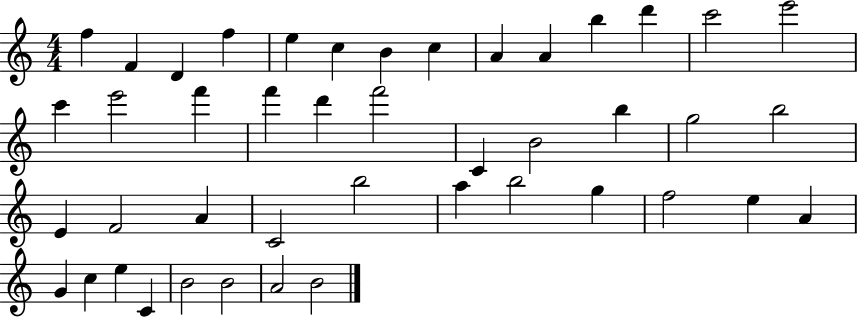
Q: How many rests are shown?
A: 0